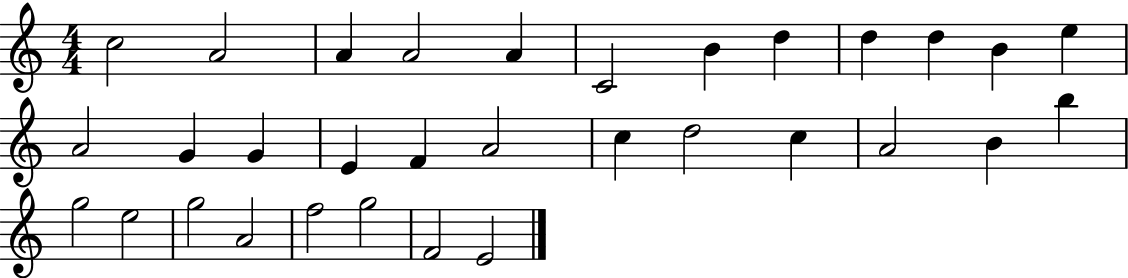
C5/h A4/h A4/q A4/h A4/q C4/h B4/q D5/q D5/q D5/q B4/q E5/q A4/h G4/q G4/q E4/q F4/q A4/h C5/q D5/h C5/q A4/h B4/q B5/q G5/h E5/h G5/h A4/h F5/h G5/h F4/h E4/h